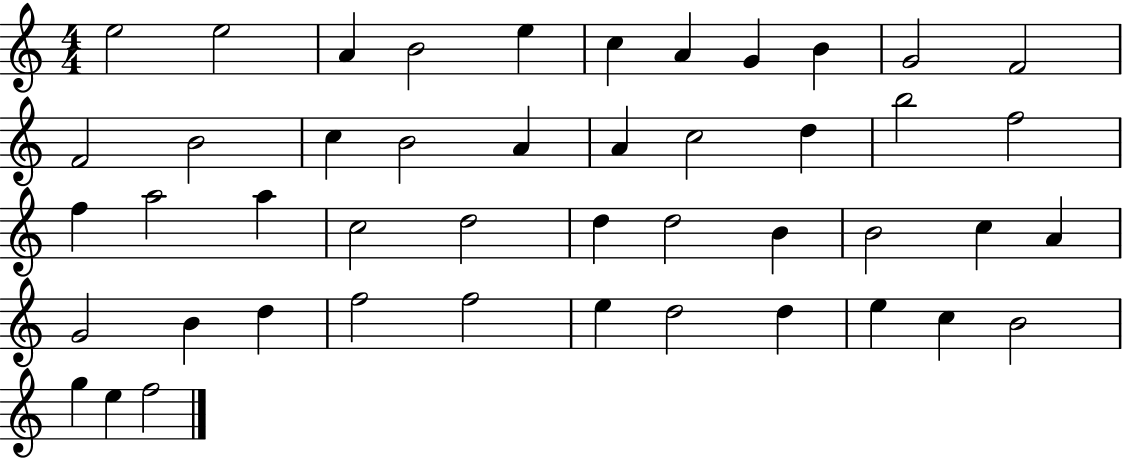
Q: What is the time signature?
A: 4/4